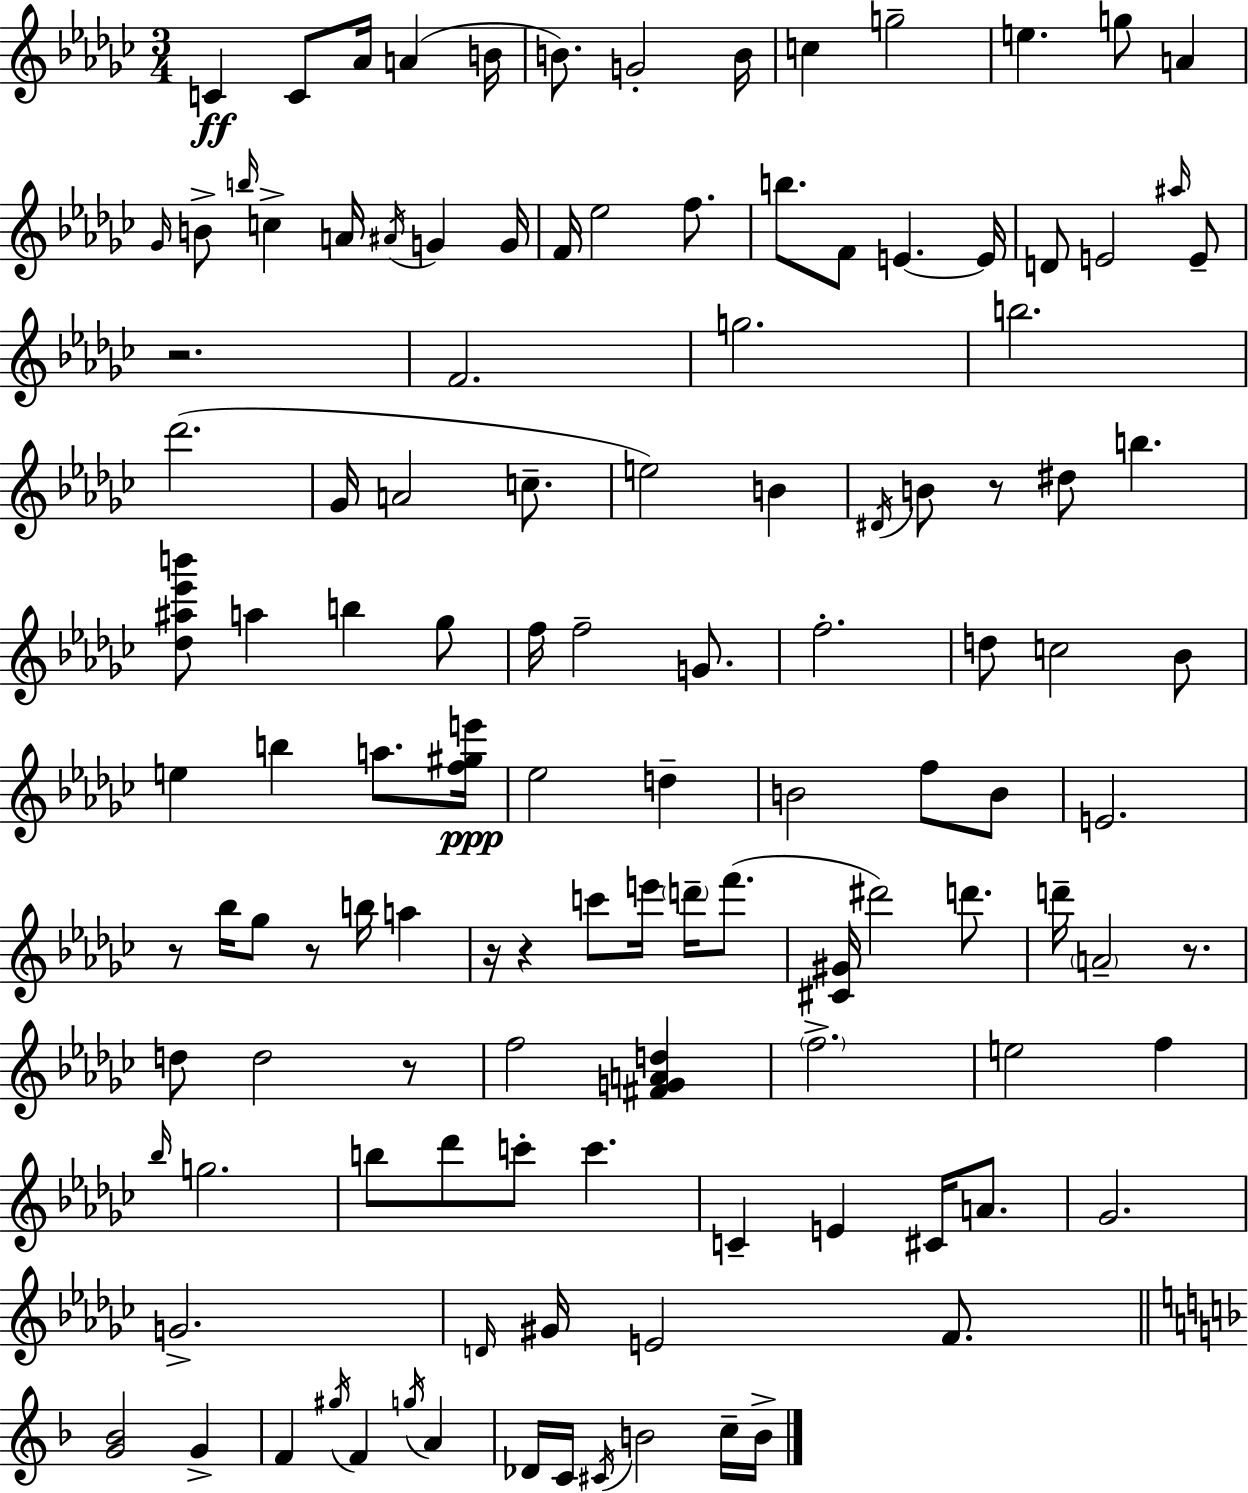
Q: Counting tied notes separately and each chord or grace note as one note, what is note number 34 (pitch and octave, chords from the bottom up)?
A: G5